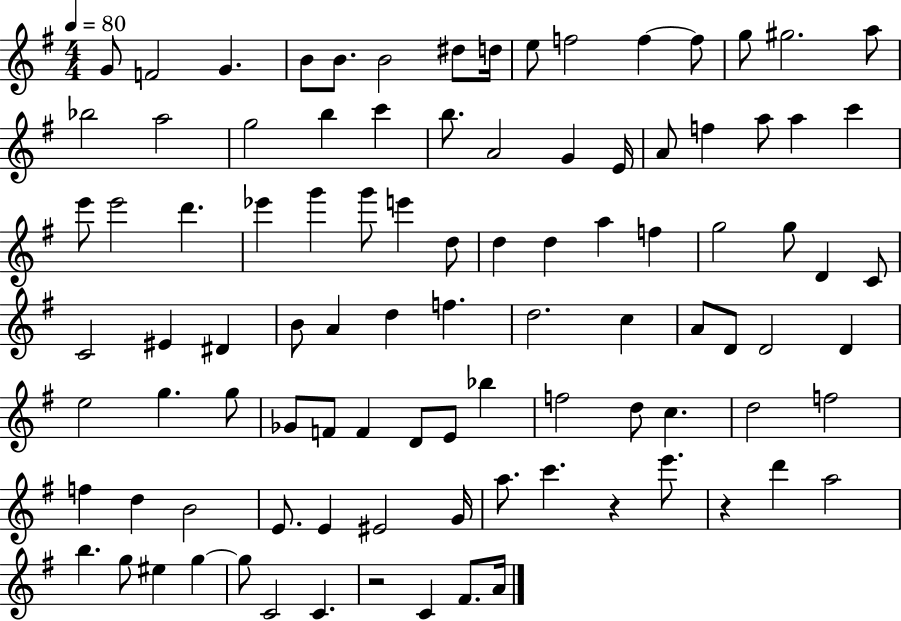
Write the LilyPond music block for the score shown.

{
  \clef treble
  \numericTimeSignature
  \time 4/4
  \key g \major
  \tempo 4 = 80
  g'8 f'2 g'4. | b'8 b'8. b'2 dis''8 d''16 | e''8 f''2 f''4~ f''8 | g''8 gis''2. a''8 | \break bes''2 a''2 | g''2 b''4 c'''4 | b''8. a'2 g'4 e'16 | a'8 f''4 a''8 a''4 c'''4 | \break e'''8 e'''2 d'''4. | ees'''4 g'''4 g'''8 e'''4 d''8 | d''4 d''4 a''4 f''4 | g''2 g''8 d'4 c'8 | \break c'2 eis'4 dis'4 | b'8 a'4 d''4 f''4. | d''2. c''4 | a'8 d'8 d'2 d'4 | \break e''2 g''4. g''8 | ges'8 f'8 f'4 d'8 e'8 bes''4 | f''2 d''8 c''4. | d''2 f''2 | \break f''4 d''4 b'2 | e'8. e'4 eis'2 g'16 | a''8. c'''4. r4 e'''8. | r4 d'''4 a''2 | \break b''4. g''8 eis''4 g''4~ | g''8 c'2 c'4. | r2 c'4 fis'8. a'16 | \bar "|."
}